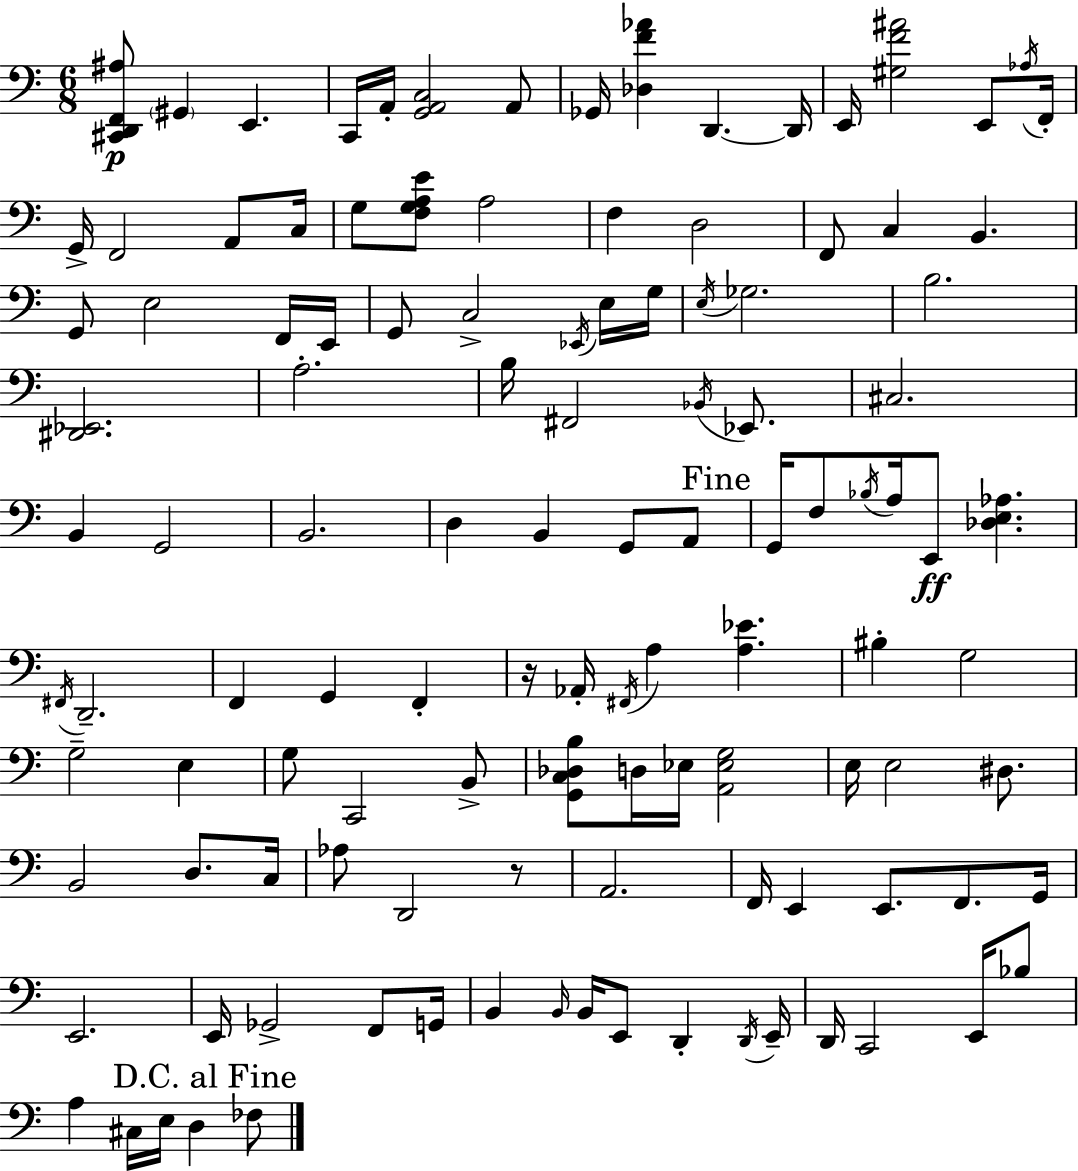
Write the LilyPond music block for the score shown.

{
  \clef bass
  \numericTimeSignature
  \time 6/8
  \key c \major
  <cis, d, f, ais>8\p \parenthesize gis,4 e,4. | c,16 a,16-. <g, a, c>2 a,8 | ges,16 <des f' aes'>4 d,4.~ d,16 | e,16 <gis f' ais'>2 e,8 \acciaccatura { aes16 } f,16-. | \break g,16-> f,2 a,8 c16 | g8 <f g a e'>8 a2 | f4 d2 | f,8 c4 b,4. | \break g,8 e2 f,16 e,16 | g,8 c2-> \acciaccatura { ees,16 } e16 g16 | \acciaccatura { e16 } ges2. | b2. | \break <dis, ees,>2. | a2.-. | b16 fis,2 \acciaccatura { bes,16 } ees,8. | cis2. | \break b,4 g,2 | b,2. | d4 b,4 g,8 a,8 | \once \override Score.RehearsalMark.break-visibility = #begin-of-line-invisible \once \override Score.RehearsalMark.self-alignment-X = #RIGHT \mark "Fine" g,16 f8 \acciaccatura { bes16 } a16 e,8\ff <des e aes>4. | \break \acciaccatura { fis,16 } d,2.-- | f,4 g,4 f,4-. | r16 aes,16-. \acciaccatura { fis,16 } a4 <a ees'>4. | bis4-. g2 | \break g2-- e4 | g8 c,2 b,8-> | <g, c des b>8 d16 ees16 <a, ees g>2 | e16 e2 dis8. | \break b,2 d8. c16 | aes8 d,2 r8 | a,2. | f,16 e,4 e,8. f,8. g,16 | \break e,2. | e,16 ges,2-> f,8 g,16 | b,4 \grace { b,16 } b,16 e,8 d,4-. \acciaccatura { d,16 } e,16-- | d,16 c,2 e,16 bes8 | \break a4 cis16 e16 d4 fes8 | \once \override Score.RehearsalMark.break-visibility = #begin-of-line-invisible \once \override Score.RehearsalMark.self-alignment-X = #RIGHT \mark "D.C. al Fine" \bar "|."
}